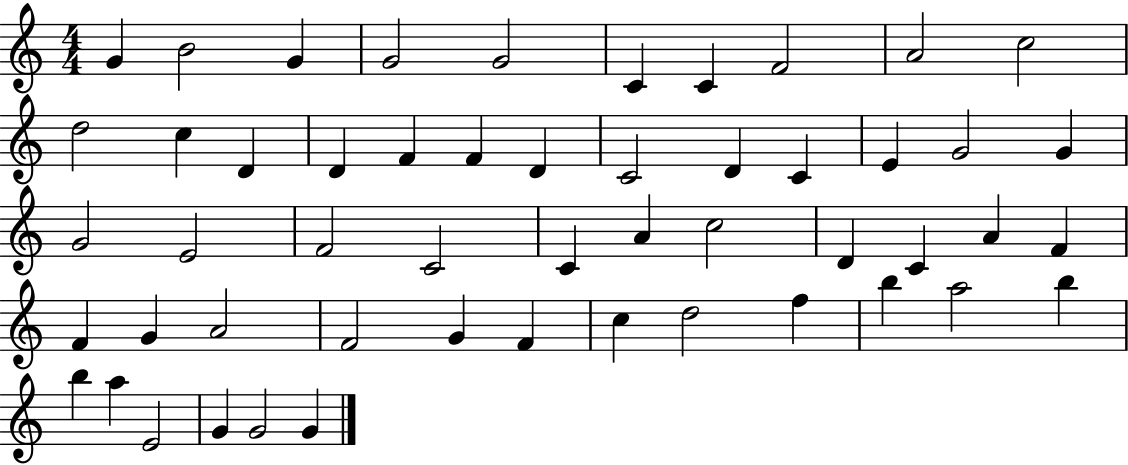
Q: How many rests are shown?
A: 0